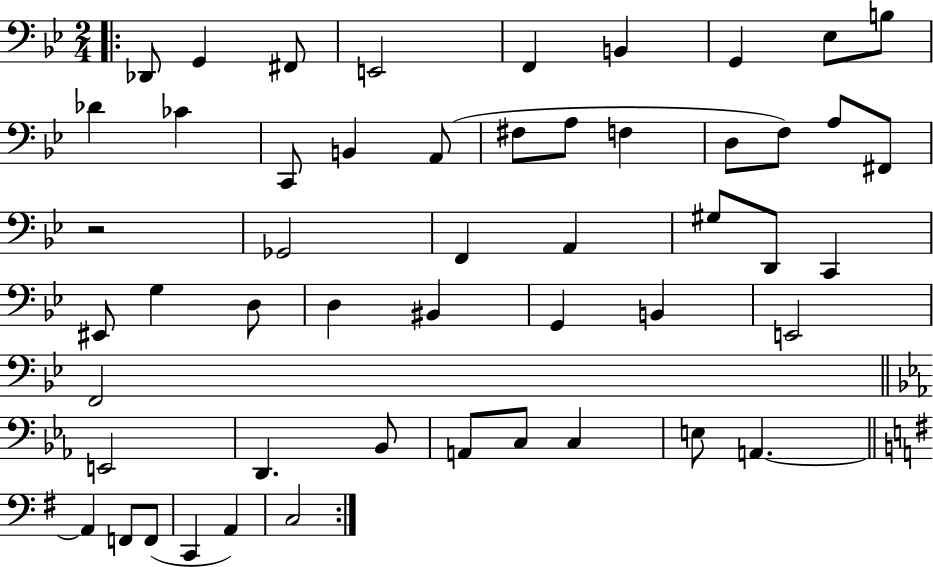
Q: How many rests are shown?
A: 1